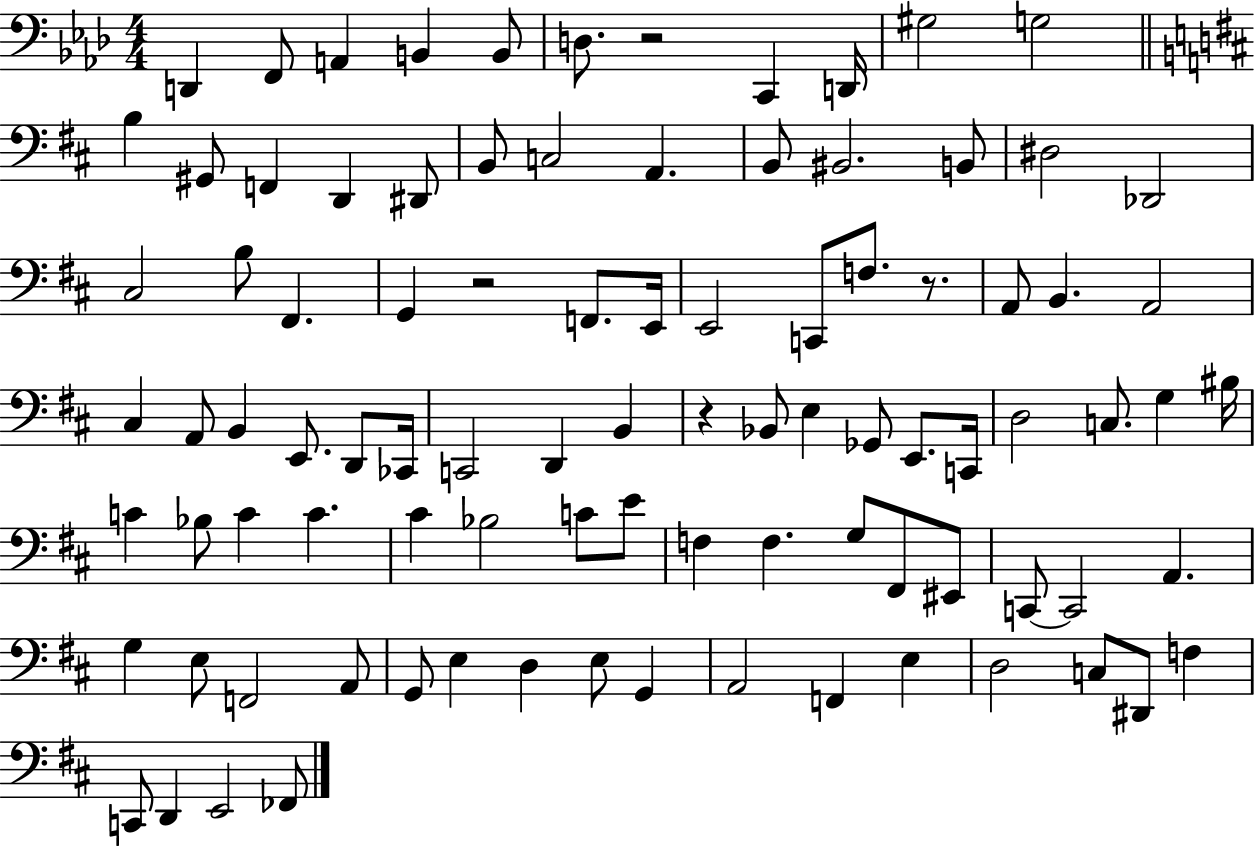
{
  \clef bass
  \numericTimeSignature
  \time 4/4
  \key aes \major
  d,4 f,8 a,4 b,4 b,8 | d8. r2 c,4 d,16 | gis2 g2 | \bar "||" \break \key d \major b4 gis,8 f,4 d,4 dis,8 | b,8 c2 a,4. | b,8 bis,2. b,8 | dis2 des,2 | \break cis2 b8 fis,4. | g,4 r2 f,8. e,16 | e,2 c,8 f8. r8. | a,8 b,4. a,2 | \break cis4 a,8 b,4 e,8. d,8 ces,16 | c,2 d,4 b,4 | r4 bes,8 e4 ges,8 e,8. c,16 | d2 c8. g4 bis16 | \break c'4 bes8 c'4 c'4. | cis'4 bes2 c'8 e'8 | f4 f4. g8 fis,8 eis,8 | c,8~ c,2 a,4. | \break g4 e8 f,2 a,8 | g,8 e4 d4 e8 g,4 | a,2 f,4 e4 | d2 c8 dis,8 f4 | \break c,8 d,4 e,2 fes,8 | \bar "|."
}